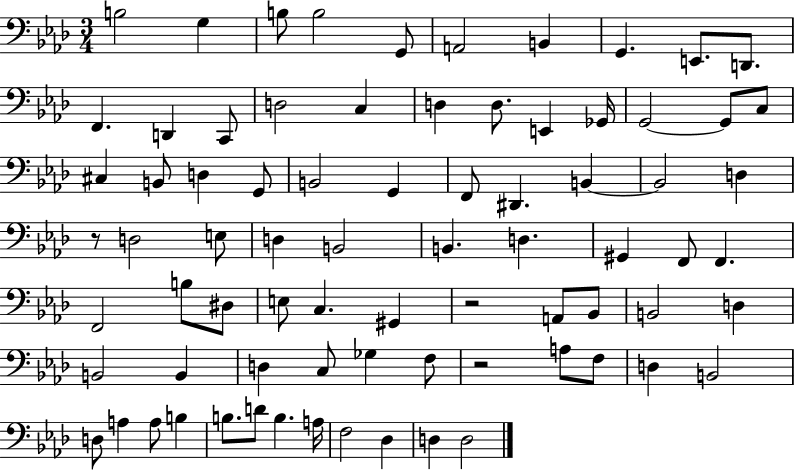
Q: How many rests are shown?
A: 3